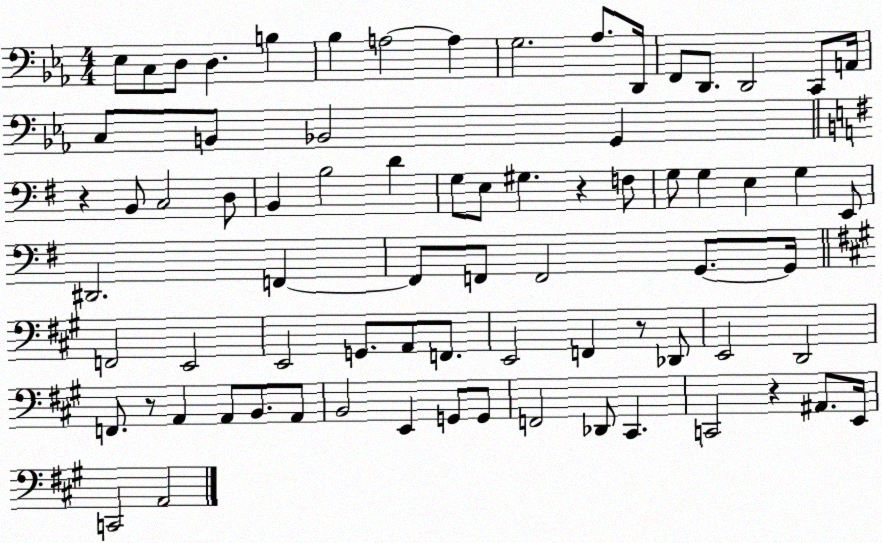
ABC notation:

X:1
T:
M:4/4
L:1/8
K:Eb clef=bass
E, C, D, D,3 =B,2 | B,2 =A,4- =A,2 | G,6 A,3/2 D,,/2 | F,, D,,3/2 D,,4 C,, =A,,/2 |
C, =B,, _B,,4 G,,2 ||
K:G clef=bass
z2 B,, C,4 D, | B,,2 B,4 D2 | G, E, ^G,3 z2 =F, | G, G,2 E,2 G,2 E,, |
^D,,6 =F,,2- | =F,, =F,, =F,,4 G,,3/2- G,,/2 ||
K:A clef=bass
=F,,4 E,,4 | E,,4 =G,,3/2 A,, =F,,3/2 | E,,4 =F,,2 z _D,, | E,,4 D,,4 |
=F,,3/2 z A,,2 A,, B,,3/2 A,, | B,,4 E,,2 =G,, =G,, | =F,,4 _D,, C,,3 | =C,,4 z2 ^A,,3/2 E,,/2 |
=C,,4 A,,4 |]